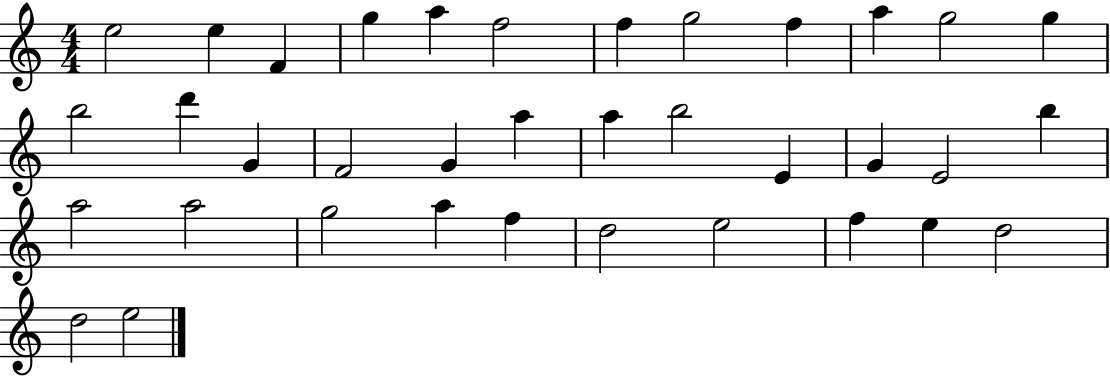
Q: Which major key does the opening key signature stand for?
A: C major